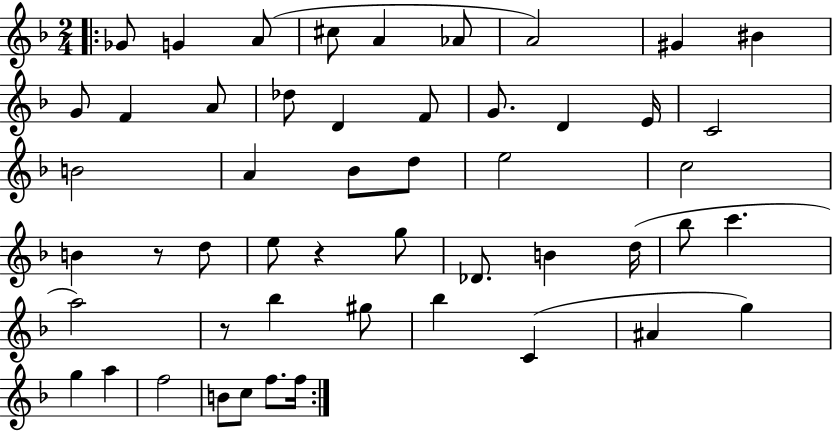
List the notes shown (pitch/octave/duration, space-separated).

Gb4/e G4/q A4/e C#5/e A4/q Ab4/e A4/h G#4/q B#4/q G4/e F4/q A4/e Db5/e D4/q F4/e G4/e. D4/q E4/s C4/h B4/h A4/q Bb4/e D5/e E5/h C5/h B4/q R/e D5/e E5/e R/q G5/e Db4/e. B4/q D5/s Bb5/e C6/q. A5/h R/e Bb5/q G#5/e Bb5/q C4/q A#4/q G5/q G5/q A5/q F5/h B4/e C5/e F5/e. F5/s